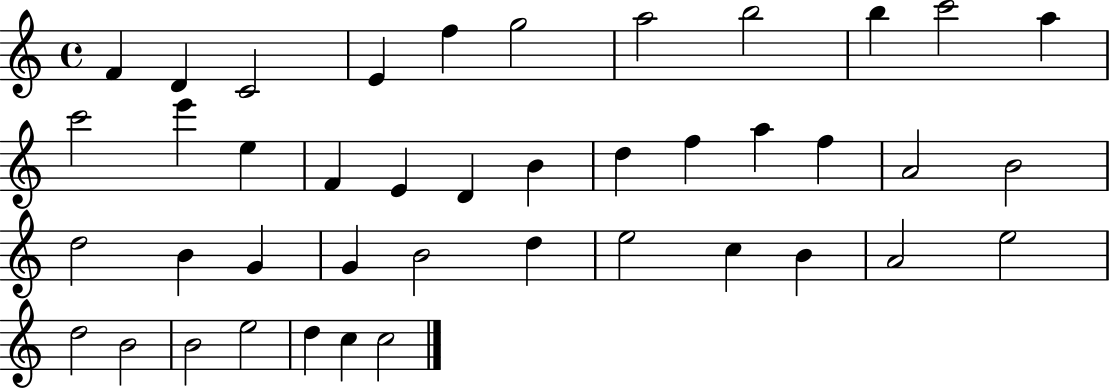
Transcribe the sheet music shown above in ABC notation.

X:1
T:
M:C
L:1/8
K:C
F2 D2 C4 | E2 f2 g4 | a4 b4 | b2 c'4 a2 |
c'4 e'2 e2 | F2 E2 D2 B2 | d2 f2 a2 f2 | A4 B4 |
d4 B2 G2 | G2 B4 d2 | e4 c2 B2 | A4 e4 |
d4 B4 | B4 e4 | d2 c2 c4 |]